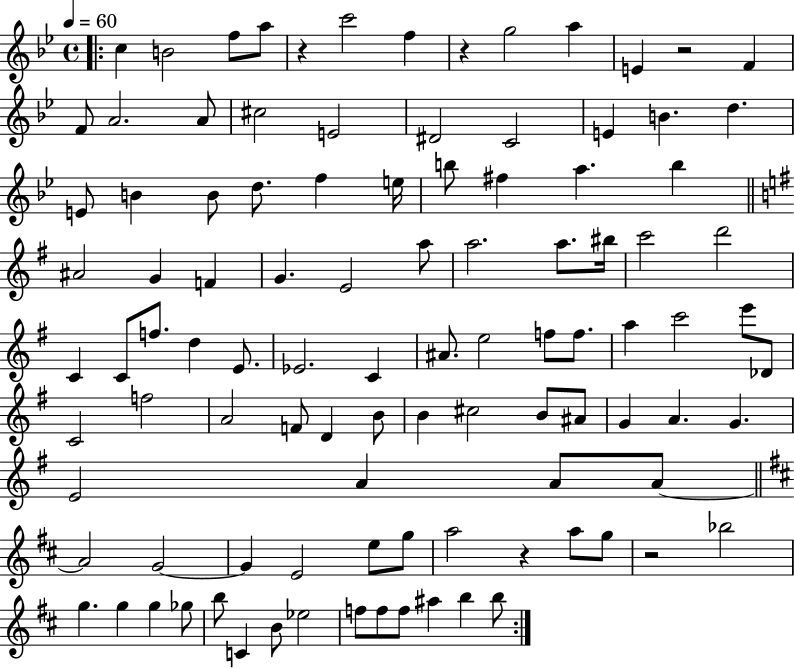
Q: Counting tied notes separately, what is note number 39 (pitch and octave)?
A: B#5